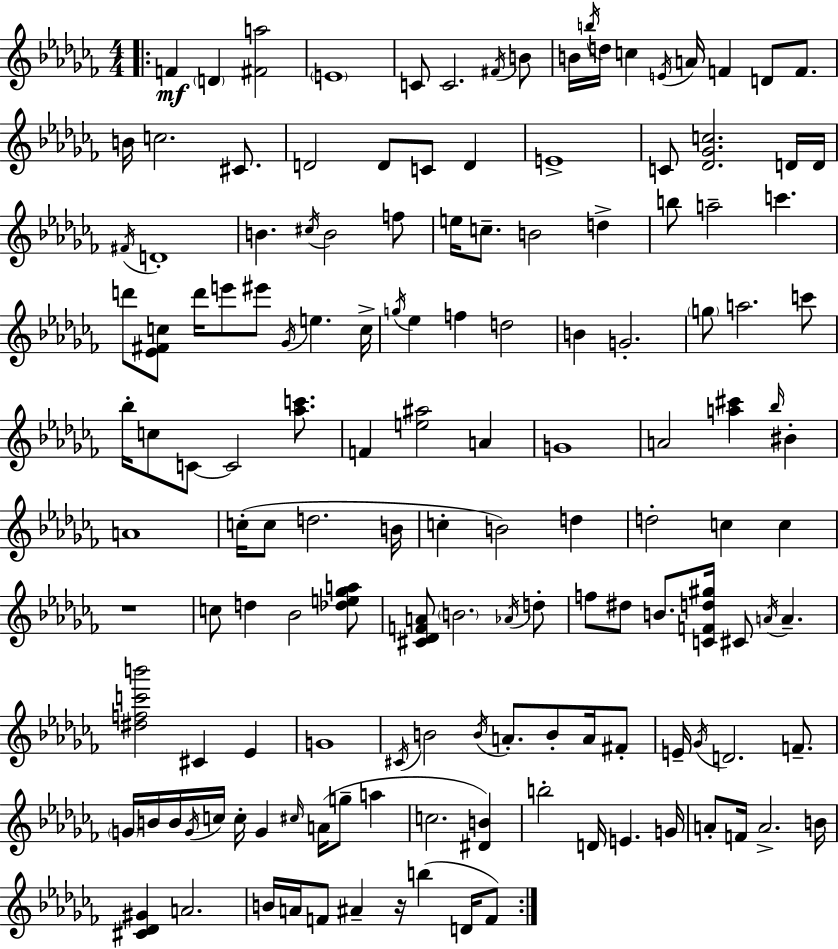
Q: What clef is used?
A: treble